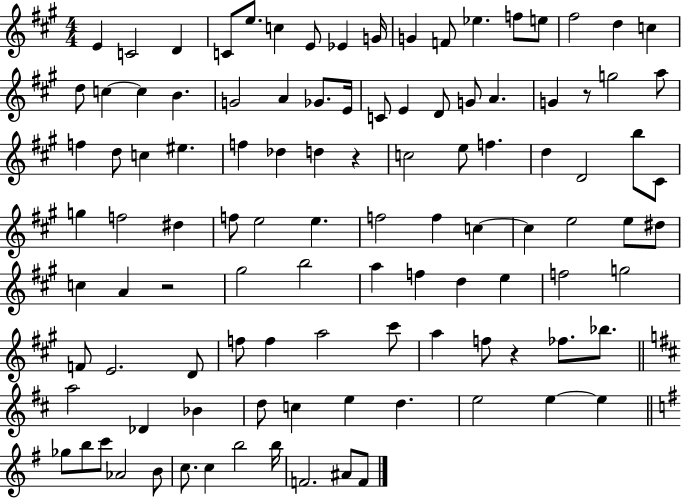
{
  \clef treble
  \numericTimeSignature
  \time 4/4
  \key a \major
  e'4 c'2 d'4 | c'8 e''8. c''4 e'8 ees'4 g'16 | g'4 f'8 ees''4. f''8 e''8 | fis''2 d''4 c''4 | \break d''8 c''4~ c''4 b'4. | g'2 a'4 ges'8. e'16 | c'8 e'4 d'8 g'8 a'4. | g'4 r8 g''2 a''8 | \break f''4 d''8 c''4 eis''4. | f''4 des''4 d''4 r4 | c''2 e''8 f''4. | d''4 d'2 b''8 cis'8 | \break g''4 f''2 dis''4 | f''8 e''2 e''4. | f''2 f''4 c''4~ | c''4 e''2 e''8 dis''8 | \break c''4 a'4 r2 | gis''2 b''2 | a''4 f''4 d''4 e''4 | f''2 g''2 | \break f'8 e'2. d'8 | f''8 f''4 a''2 cis'''8 | a''4 f''8 r4 fes''8. bes''8. | \bar "||" \break \key b \minor a''2 des'4 bes'4 | d''8 c''4 e''4 d''4. | e''2 e''4~ e''4 | \bar "||" \break \key e \minor ges''8 b''8 c'''8 aes'2 b'8 | c''8. c''4 b''2 b''16 | f'2. ais'8 f'8 | \bar "|."
}